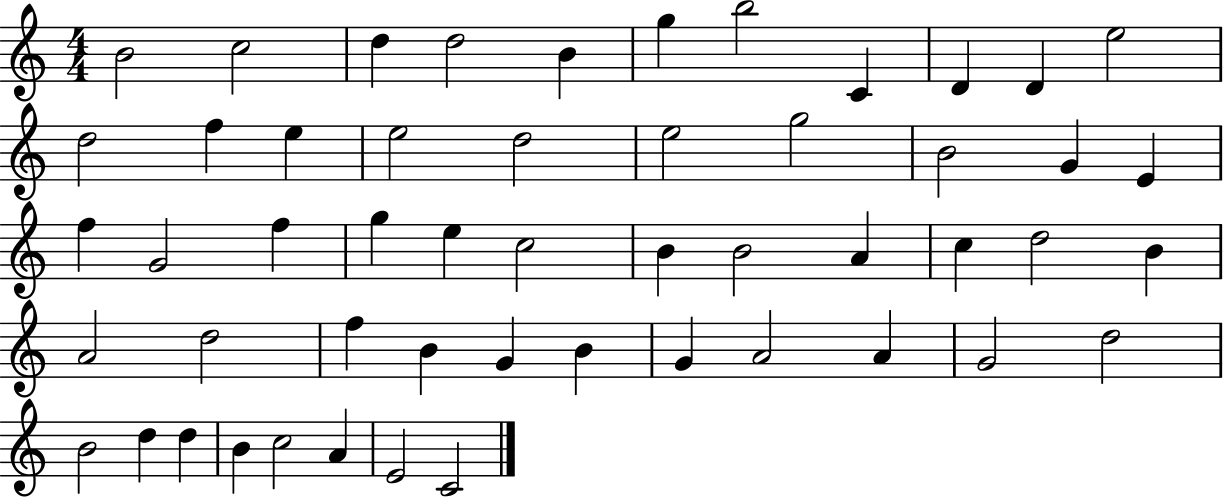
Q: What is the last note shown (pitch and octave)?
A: C4